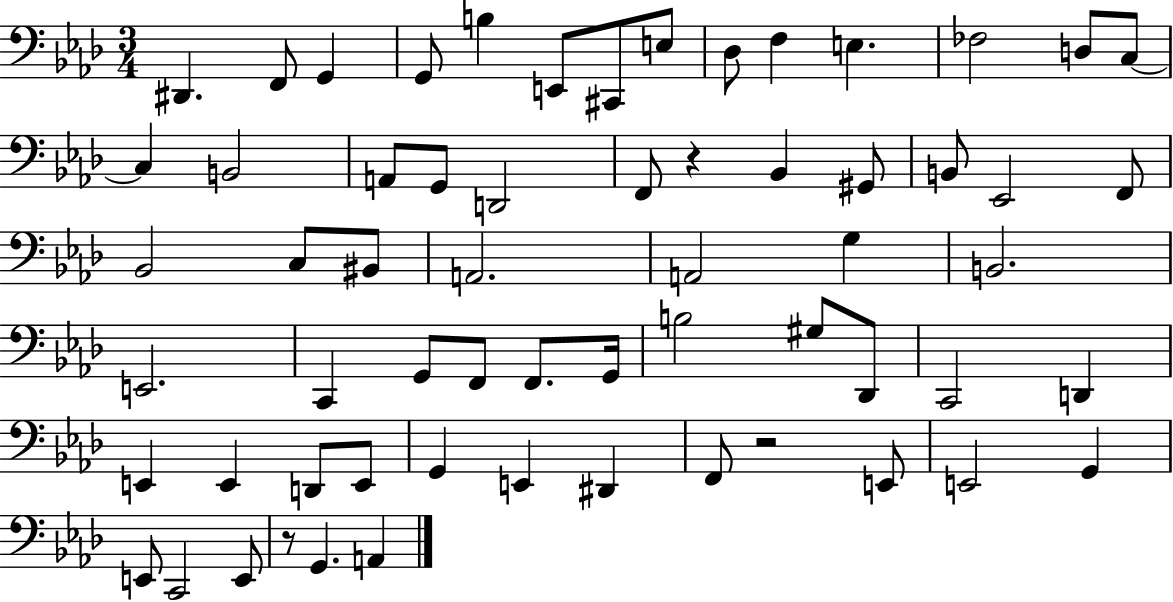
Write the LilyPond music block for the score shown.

{
  \clef bass
  \numericTimeSignature
  \time 3/4
  \key aes \major
  dis,4. f,8 g,4 | g,8 b4 e,8 cis,8 e8 | des8 f4 e4. | fes2 d8 c8~ | \break c4 b,2 | a,8 g,8 d,2 | f,8 r4 bes,4 gis,8 | b,8 ees,2 f,8 | \break bes,2 c8 bis,8 | a,2. | a,2 g4 | b,2. | \break e,2. | c,4 g,8 f,8 f,8. g,16 | b2 gis8 des,8 | c,2 d,4 | \break e,4 e,4 d,8 e,8 | g,4 e,4 dis,4 | f,8 r2 e,8 | e,2 g,4 | \break e,8 c,2 e,8 | r8 g,4. a,4 | \bar "|."
}